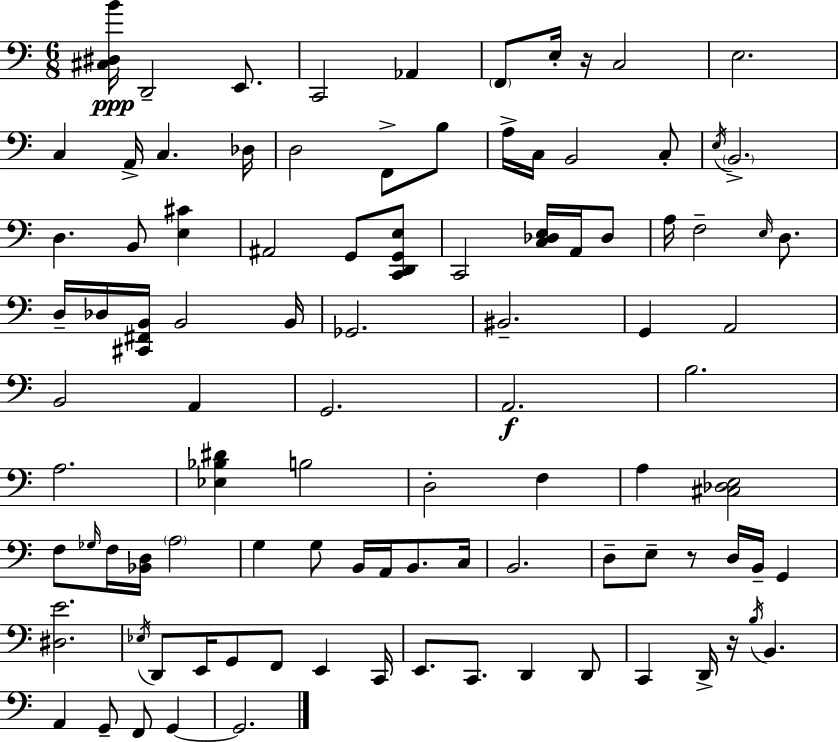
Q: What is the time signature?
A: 6/8